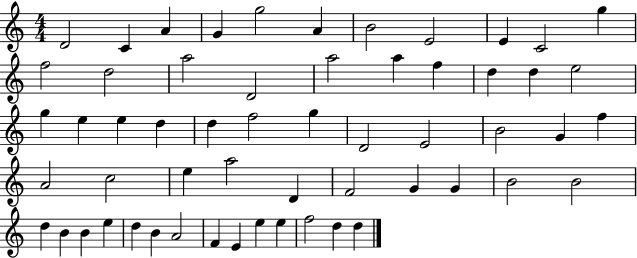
X:1
T:
M:4/4
L:1/8
K:C
D4 C2 A2 | G2 g4 A2 | B4 E4 | E2 C4 g2 |
f4 d4 | a4 D4 | a4 a2 f2 | d2 d2 e4 |
g2 e2 e2 d2 | d2 f4 g2 | D4 E4 | B4 G2 f2 |
A4 c4 | e2 a4 D2 | F4 G2 G2 | B4 B4 |
d2 B2 B2 e2 | d2 B2 A4 | F2 E2 e2 e2 | f4 d2 d2 |]